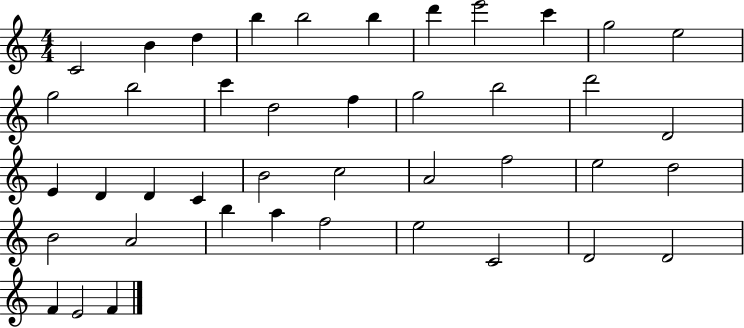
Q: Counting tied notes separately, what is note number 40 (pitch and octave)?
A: F4